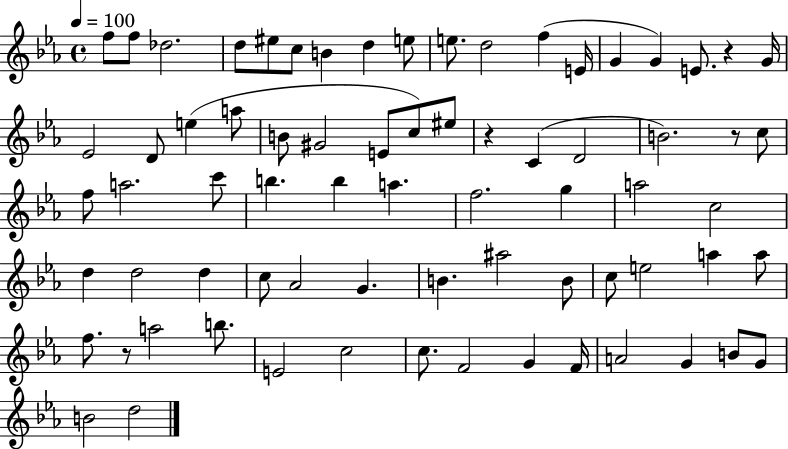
{
  \clef treble
  \time 4/4
  \defaultTimeSignature
  \key ees \major
  \tempo 4 = 100
  f''8 f''8 des''2. | d''8 eis''8 c''8 b'4 d''4 e''8 | e''8. d''2 f''4( e'16 | g'4 g'4) e'8. r4 g'16 | \break ees'2 d'8 e''4( a''8 | b'8 gis'2 e'8 c''8) eis''8 | r4 c'4( d'2 | b'2.) r8 c''8 | \break f''8 a''2. c'''8 | b''4. b''4 a''4. | f''2. g''4 | a''2 c''2 | \break d''4 d''2 d''4 | c''8 aes'2 g'4. | b'4. ais''2 b'8 | c''8 e''2 a''4 a''8 | \break f''8. r8 a''2 b''8. | e'2 c''2 | c''8. f'2 g'4 f'16 | a'2 g'4 b'8 g'8 | \break b'2 d''2 | \bar "|."
}